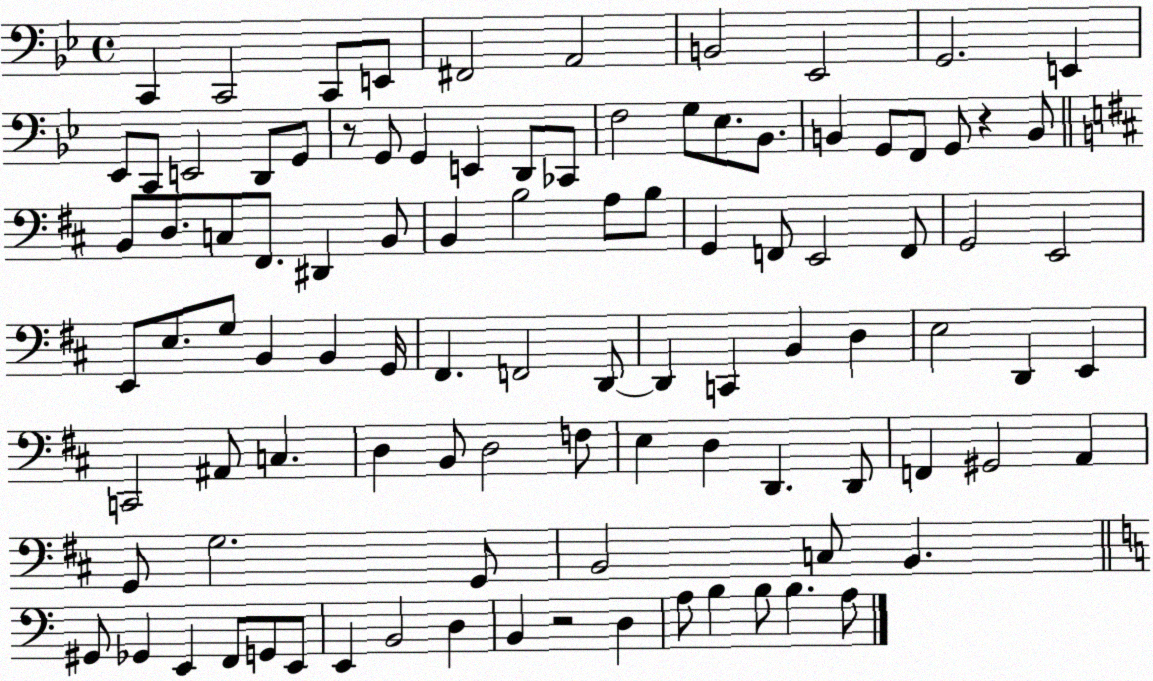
X:1
T:
M:C
L:1/8
K:Bb clef=bass
C,,2 C,,4 C,, =E,, | ^F,,4 A,,4 | =B,,4 E,,4 | G,,6 =E,,2 |
E,, C,, =E,,4 D,, G,, | z G,, G,,2 =E,,2 D,, _C,, | F,4 G, E,3/2 B,,3/2 | =B,,2 G,, F,, G,, z2 =B,, ||
K:D clef=bass
B,, D,3/2 =C, F,,3/2 ^D,,2 B,, | B,,2 B,4 A, B, | G,,2 =F,, E,,4 =F,, | G,,4 E,,4 |
E,, E,3/2 G, B,,2 B,,2 G,,/2 | F,,3 =F,,4 D,,- | D,,2 =C,,2 B,,2 D,2 | E,4 D,,2 E,,2 |
=C,,4 ^A,, =C,3 | D,2 B,, D,4 =F, | E,2 D,2 D,,3 D,, | =F,,2 ^G,,4 A,,2 |
G,, G,6 G,, | B,,4 =C, B,,3 ||
K:C clef=bass
^G,, _G,,2 E,,2 F,, =G,, E,, | E,,2 B,,4 D,2 | B,,2 z4 D,2 | A, B,2 B, B,3 A, |]